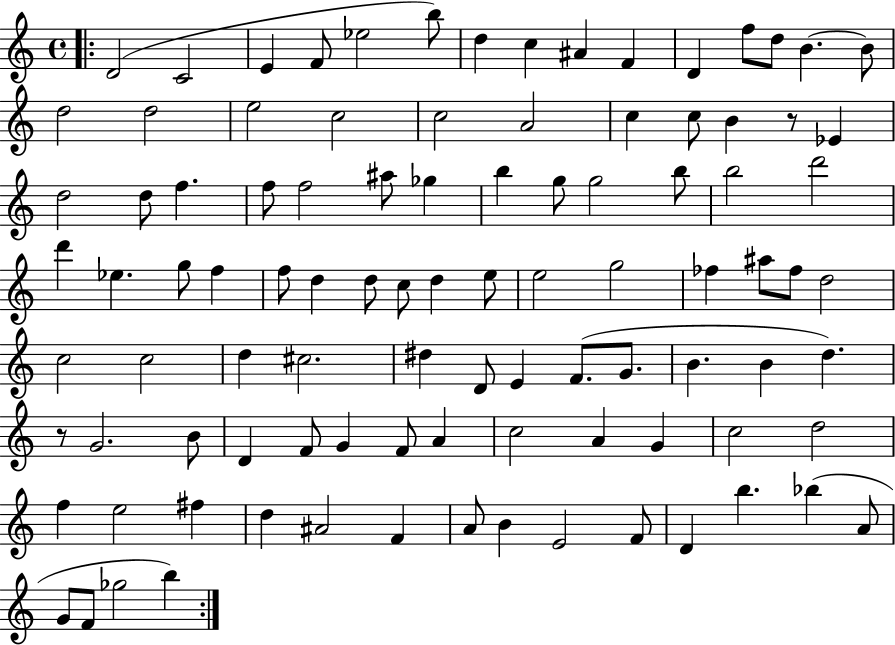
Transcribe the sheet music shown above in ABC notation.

X:1
T:
M:C
L:1/8
K:C
|: (D4 C4 | E2 F _e4 b) | d2 c2 ^A2 F2 | D2 f d B3- B |
d4 d4 | e4 c4 | c4 A4 | c2 c B2 z _E2 |
d4 d f3 | f f4 ^a _g2 | b2 g g4 b | b4 d'4 |
d'2 _e3 g f2 | f d2 d c d2 e | e4 g4 | _f2 ^a _f d4 |
c4 c4 | d2 ^c6 | ^d2 =D E2 (F3/2 G3/2 | B3 B2 d3) |
z G6 B | D2 F G2 F A2 | c4 A2 G2 | c4 d4 |
f2 e4 ^f2 | d2 ^A4 F2 | A B2 E4 F | D2 b3 (_b2 A |
G F _g4 b2) :|